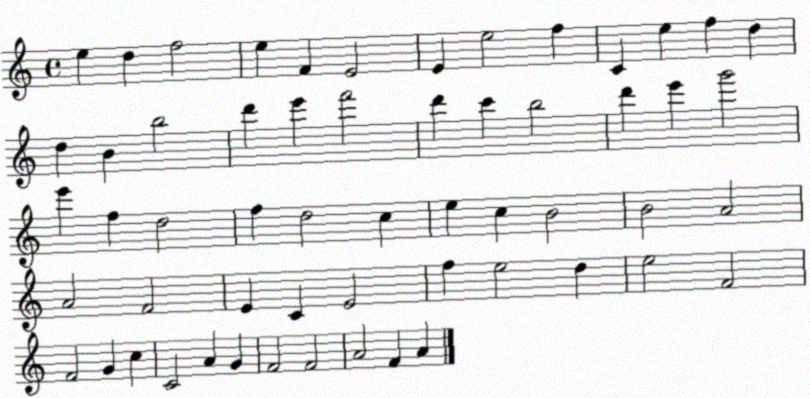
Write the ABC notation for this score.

X:1
T:
M:C
L:1/8
K:C
e2 d2 f4 | e2 F2 E4 | E2 e4 f2 | C2 e2 f2 d2 |
d2 B2 b4 | d'2 e'2 f'4 | d'2 c'2 b4 | d'2 e'2 g'4 |
e'2 f2 d4 | f2 d4 c2 | e2 c2 B4 | B4 A4 |
A4 F4 | E2 C2 E4 | f2 e4 d2 | e4 F4 |
F4 G2 c2 | C4 A2 G2 | F4 F4 | A4 F2 A2 |]